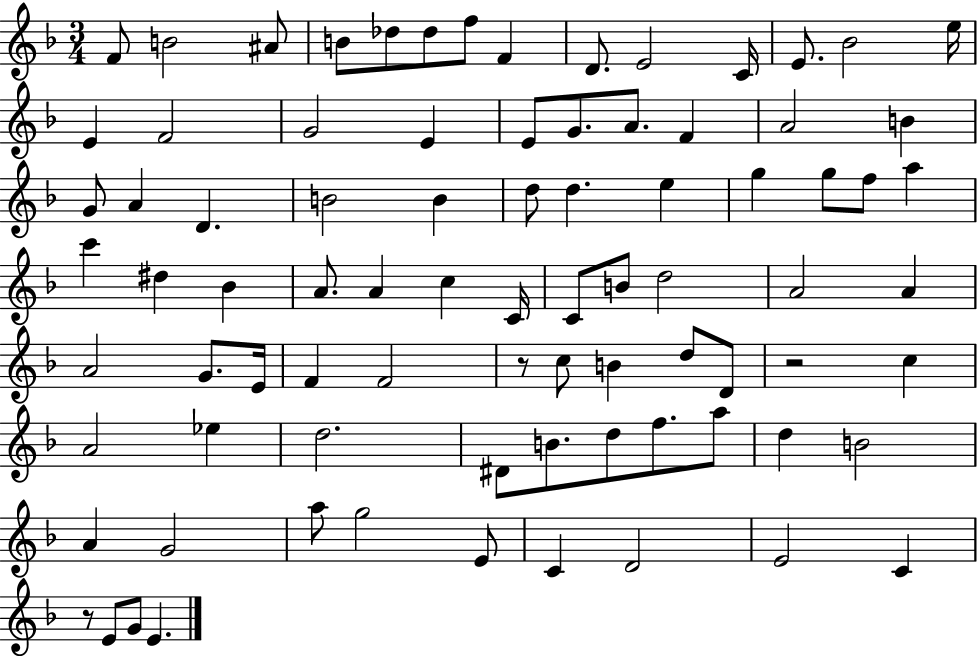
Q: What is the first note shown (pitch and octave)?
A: F4